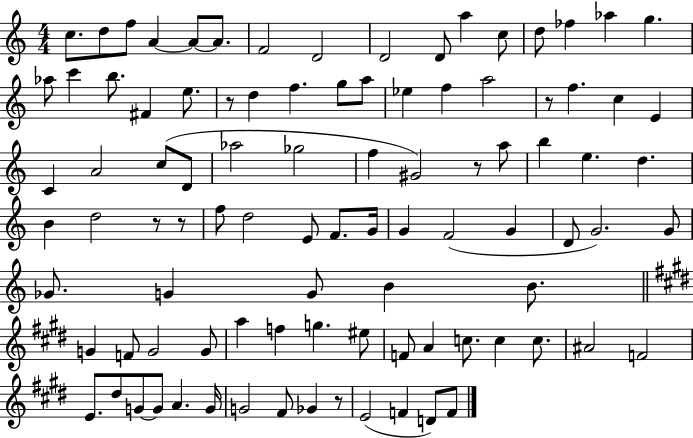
C5/e. D5/e F5/e A4/q A4/e A4/e. F4/h D4/h D4/h D4/e A5/q C5/e D5/e Fb5/q Ab5/q G5/q. Ab5/e C6/q B5/e. F#4/q E5/e. R/e D5/q F5/q. G5/e A5/e Eb5/q F5/q A5/h R/e F5/q. C5/q E4/q C4/q A4/h C5/e D4/e Ab5/h Gb5/h F5/q G#4/h R/e A5/e B5/q E5/q. D5/q. B4/q D5/h R/e R/e F5/e D5/h E4/e F4/e. G4/s G4/q F4/h G4/q D4/e G4/h. G4/e Gb4/e. G4/q G4/e B4/q B4/e. G4/q F4/e G4/h G4/e A5/q F5/q G5/q. E#5/e F4/e A4/q C5/e. C5/q C5/e. A#4/h F4/h E4/e. D#5/e G4/e G4/e A4/q. G4/s G4/h F#4/e Gb4/q R/e E4/h F4/q D4/e F4/e